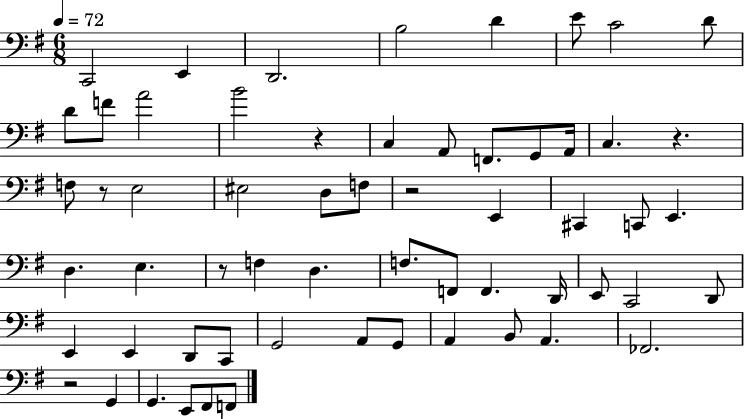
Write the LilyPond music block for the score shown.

{
  \clef bass
  \numericTimeSignature
  \time 6/8
  \key g \major
  \tempo 4 = 72
  c,2 e,4 | d,2. | b2 d'4 | e'8 c'2 d'8 | \break d'8 f'8 a'2 | b'2 r4 | c4 a,8 f,8. g,8 a,16 | c4. r4. | \break f8 r8 e2 | eis2 d8 f8 | r2 e,4 | cis,4 c,8 e,4. | \break d4. e4. | r8 f4 d4. | f8. f,8 f,4. d,16 | e,8 c,2 d,8 | \break e,4 e,4 d,8 c,8 | g,2 a,8 g,8 | a,4 b,8 a,4. | fes,2. | \break r2 g,4 | g,4. e,8 fis,8 f,8 | \bar "|."
}